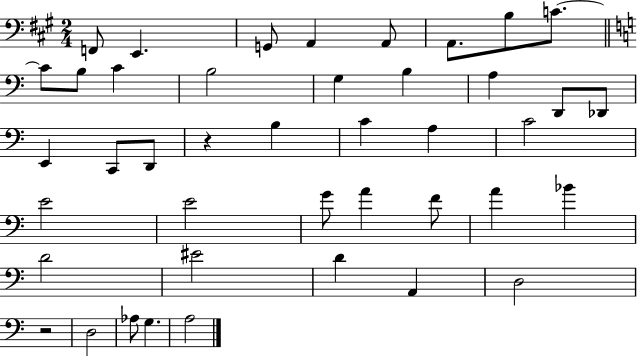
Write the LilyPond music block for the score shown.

{
  \clef bass
  \numericTimeSignature
  \time 2/4
  \key a \major
  f,8 e,4. | g,8 a,4 a,8 | a,8. b8 c'8.~ | \bar "||" \break \key a \minor c'8 b8 c'4 | b2 | g4 b4 | a4 d,8 des,8 | \break e,4 c,8 d,8 | r4 b4 | c'4 a4 | c'2 | \break e'2 | e'2 | g'8 a'4 f'8 | a'4 bes'4 | \break d'2 | eis'2 | d'4 a,4 | d2 | \break r2 | d2 | aes8 g4. | a2 | \break \bar "|."
}